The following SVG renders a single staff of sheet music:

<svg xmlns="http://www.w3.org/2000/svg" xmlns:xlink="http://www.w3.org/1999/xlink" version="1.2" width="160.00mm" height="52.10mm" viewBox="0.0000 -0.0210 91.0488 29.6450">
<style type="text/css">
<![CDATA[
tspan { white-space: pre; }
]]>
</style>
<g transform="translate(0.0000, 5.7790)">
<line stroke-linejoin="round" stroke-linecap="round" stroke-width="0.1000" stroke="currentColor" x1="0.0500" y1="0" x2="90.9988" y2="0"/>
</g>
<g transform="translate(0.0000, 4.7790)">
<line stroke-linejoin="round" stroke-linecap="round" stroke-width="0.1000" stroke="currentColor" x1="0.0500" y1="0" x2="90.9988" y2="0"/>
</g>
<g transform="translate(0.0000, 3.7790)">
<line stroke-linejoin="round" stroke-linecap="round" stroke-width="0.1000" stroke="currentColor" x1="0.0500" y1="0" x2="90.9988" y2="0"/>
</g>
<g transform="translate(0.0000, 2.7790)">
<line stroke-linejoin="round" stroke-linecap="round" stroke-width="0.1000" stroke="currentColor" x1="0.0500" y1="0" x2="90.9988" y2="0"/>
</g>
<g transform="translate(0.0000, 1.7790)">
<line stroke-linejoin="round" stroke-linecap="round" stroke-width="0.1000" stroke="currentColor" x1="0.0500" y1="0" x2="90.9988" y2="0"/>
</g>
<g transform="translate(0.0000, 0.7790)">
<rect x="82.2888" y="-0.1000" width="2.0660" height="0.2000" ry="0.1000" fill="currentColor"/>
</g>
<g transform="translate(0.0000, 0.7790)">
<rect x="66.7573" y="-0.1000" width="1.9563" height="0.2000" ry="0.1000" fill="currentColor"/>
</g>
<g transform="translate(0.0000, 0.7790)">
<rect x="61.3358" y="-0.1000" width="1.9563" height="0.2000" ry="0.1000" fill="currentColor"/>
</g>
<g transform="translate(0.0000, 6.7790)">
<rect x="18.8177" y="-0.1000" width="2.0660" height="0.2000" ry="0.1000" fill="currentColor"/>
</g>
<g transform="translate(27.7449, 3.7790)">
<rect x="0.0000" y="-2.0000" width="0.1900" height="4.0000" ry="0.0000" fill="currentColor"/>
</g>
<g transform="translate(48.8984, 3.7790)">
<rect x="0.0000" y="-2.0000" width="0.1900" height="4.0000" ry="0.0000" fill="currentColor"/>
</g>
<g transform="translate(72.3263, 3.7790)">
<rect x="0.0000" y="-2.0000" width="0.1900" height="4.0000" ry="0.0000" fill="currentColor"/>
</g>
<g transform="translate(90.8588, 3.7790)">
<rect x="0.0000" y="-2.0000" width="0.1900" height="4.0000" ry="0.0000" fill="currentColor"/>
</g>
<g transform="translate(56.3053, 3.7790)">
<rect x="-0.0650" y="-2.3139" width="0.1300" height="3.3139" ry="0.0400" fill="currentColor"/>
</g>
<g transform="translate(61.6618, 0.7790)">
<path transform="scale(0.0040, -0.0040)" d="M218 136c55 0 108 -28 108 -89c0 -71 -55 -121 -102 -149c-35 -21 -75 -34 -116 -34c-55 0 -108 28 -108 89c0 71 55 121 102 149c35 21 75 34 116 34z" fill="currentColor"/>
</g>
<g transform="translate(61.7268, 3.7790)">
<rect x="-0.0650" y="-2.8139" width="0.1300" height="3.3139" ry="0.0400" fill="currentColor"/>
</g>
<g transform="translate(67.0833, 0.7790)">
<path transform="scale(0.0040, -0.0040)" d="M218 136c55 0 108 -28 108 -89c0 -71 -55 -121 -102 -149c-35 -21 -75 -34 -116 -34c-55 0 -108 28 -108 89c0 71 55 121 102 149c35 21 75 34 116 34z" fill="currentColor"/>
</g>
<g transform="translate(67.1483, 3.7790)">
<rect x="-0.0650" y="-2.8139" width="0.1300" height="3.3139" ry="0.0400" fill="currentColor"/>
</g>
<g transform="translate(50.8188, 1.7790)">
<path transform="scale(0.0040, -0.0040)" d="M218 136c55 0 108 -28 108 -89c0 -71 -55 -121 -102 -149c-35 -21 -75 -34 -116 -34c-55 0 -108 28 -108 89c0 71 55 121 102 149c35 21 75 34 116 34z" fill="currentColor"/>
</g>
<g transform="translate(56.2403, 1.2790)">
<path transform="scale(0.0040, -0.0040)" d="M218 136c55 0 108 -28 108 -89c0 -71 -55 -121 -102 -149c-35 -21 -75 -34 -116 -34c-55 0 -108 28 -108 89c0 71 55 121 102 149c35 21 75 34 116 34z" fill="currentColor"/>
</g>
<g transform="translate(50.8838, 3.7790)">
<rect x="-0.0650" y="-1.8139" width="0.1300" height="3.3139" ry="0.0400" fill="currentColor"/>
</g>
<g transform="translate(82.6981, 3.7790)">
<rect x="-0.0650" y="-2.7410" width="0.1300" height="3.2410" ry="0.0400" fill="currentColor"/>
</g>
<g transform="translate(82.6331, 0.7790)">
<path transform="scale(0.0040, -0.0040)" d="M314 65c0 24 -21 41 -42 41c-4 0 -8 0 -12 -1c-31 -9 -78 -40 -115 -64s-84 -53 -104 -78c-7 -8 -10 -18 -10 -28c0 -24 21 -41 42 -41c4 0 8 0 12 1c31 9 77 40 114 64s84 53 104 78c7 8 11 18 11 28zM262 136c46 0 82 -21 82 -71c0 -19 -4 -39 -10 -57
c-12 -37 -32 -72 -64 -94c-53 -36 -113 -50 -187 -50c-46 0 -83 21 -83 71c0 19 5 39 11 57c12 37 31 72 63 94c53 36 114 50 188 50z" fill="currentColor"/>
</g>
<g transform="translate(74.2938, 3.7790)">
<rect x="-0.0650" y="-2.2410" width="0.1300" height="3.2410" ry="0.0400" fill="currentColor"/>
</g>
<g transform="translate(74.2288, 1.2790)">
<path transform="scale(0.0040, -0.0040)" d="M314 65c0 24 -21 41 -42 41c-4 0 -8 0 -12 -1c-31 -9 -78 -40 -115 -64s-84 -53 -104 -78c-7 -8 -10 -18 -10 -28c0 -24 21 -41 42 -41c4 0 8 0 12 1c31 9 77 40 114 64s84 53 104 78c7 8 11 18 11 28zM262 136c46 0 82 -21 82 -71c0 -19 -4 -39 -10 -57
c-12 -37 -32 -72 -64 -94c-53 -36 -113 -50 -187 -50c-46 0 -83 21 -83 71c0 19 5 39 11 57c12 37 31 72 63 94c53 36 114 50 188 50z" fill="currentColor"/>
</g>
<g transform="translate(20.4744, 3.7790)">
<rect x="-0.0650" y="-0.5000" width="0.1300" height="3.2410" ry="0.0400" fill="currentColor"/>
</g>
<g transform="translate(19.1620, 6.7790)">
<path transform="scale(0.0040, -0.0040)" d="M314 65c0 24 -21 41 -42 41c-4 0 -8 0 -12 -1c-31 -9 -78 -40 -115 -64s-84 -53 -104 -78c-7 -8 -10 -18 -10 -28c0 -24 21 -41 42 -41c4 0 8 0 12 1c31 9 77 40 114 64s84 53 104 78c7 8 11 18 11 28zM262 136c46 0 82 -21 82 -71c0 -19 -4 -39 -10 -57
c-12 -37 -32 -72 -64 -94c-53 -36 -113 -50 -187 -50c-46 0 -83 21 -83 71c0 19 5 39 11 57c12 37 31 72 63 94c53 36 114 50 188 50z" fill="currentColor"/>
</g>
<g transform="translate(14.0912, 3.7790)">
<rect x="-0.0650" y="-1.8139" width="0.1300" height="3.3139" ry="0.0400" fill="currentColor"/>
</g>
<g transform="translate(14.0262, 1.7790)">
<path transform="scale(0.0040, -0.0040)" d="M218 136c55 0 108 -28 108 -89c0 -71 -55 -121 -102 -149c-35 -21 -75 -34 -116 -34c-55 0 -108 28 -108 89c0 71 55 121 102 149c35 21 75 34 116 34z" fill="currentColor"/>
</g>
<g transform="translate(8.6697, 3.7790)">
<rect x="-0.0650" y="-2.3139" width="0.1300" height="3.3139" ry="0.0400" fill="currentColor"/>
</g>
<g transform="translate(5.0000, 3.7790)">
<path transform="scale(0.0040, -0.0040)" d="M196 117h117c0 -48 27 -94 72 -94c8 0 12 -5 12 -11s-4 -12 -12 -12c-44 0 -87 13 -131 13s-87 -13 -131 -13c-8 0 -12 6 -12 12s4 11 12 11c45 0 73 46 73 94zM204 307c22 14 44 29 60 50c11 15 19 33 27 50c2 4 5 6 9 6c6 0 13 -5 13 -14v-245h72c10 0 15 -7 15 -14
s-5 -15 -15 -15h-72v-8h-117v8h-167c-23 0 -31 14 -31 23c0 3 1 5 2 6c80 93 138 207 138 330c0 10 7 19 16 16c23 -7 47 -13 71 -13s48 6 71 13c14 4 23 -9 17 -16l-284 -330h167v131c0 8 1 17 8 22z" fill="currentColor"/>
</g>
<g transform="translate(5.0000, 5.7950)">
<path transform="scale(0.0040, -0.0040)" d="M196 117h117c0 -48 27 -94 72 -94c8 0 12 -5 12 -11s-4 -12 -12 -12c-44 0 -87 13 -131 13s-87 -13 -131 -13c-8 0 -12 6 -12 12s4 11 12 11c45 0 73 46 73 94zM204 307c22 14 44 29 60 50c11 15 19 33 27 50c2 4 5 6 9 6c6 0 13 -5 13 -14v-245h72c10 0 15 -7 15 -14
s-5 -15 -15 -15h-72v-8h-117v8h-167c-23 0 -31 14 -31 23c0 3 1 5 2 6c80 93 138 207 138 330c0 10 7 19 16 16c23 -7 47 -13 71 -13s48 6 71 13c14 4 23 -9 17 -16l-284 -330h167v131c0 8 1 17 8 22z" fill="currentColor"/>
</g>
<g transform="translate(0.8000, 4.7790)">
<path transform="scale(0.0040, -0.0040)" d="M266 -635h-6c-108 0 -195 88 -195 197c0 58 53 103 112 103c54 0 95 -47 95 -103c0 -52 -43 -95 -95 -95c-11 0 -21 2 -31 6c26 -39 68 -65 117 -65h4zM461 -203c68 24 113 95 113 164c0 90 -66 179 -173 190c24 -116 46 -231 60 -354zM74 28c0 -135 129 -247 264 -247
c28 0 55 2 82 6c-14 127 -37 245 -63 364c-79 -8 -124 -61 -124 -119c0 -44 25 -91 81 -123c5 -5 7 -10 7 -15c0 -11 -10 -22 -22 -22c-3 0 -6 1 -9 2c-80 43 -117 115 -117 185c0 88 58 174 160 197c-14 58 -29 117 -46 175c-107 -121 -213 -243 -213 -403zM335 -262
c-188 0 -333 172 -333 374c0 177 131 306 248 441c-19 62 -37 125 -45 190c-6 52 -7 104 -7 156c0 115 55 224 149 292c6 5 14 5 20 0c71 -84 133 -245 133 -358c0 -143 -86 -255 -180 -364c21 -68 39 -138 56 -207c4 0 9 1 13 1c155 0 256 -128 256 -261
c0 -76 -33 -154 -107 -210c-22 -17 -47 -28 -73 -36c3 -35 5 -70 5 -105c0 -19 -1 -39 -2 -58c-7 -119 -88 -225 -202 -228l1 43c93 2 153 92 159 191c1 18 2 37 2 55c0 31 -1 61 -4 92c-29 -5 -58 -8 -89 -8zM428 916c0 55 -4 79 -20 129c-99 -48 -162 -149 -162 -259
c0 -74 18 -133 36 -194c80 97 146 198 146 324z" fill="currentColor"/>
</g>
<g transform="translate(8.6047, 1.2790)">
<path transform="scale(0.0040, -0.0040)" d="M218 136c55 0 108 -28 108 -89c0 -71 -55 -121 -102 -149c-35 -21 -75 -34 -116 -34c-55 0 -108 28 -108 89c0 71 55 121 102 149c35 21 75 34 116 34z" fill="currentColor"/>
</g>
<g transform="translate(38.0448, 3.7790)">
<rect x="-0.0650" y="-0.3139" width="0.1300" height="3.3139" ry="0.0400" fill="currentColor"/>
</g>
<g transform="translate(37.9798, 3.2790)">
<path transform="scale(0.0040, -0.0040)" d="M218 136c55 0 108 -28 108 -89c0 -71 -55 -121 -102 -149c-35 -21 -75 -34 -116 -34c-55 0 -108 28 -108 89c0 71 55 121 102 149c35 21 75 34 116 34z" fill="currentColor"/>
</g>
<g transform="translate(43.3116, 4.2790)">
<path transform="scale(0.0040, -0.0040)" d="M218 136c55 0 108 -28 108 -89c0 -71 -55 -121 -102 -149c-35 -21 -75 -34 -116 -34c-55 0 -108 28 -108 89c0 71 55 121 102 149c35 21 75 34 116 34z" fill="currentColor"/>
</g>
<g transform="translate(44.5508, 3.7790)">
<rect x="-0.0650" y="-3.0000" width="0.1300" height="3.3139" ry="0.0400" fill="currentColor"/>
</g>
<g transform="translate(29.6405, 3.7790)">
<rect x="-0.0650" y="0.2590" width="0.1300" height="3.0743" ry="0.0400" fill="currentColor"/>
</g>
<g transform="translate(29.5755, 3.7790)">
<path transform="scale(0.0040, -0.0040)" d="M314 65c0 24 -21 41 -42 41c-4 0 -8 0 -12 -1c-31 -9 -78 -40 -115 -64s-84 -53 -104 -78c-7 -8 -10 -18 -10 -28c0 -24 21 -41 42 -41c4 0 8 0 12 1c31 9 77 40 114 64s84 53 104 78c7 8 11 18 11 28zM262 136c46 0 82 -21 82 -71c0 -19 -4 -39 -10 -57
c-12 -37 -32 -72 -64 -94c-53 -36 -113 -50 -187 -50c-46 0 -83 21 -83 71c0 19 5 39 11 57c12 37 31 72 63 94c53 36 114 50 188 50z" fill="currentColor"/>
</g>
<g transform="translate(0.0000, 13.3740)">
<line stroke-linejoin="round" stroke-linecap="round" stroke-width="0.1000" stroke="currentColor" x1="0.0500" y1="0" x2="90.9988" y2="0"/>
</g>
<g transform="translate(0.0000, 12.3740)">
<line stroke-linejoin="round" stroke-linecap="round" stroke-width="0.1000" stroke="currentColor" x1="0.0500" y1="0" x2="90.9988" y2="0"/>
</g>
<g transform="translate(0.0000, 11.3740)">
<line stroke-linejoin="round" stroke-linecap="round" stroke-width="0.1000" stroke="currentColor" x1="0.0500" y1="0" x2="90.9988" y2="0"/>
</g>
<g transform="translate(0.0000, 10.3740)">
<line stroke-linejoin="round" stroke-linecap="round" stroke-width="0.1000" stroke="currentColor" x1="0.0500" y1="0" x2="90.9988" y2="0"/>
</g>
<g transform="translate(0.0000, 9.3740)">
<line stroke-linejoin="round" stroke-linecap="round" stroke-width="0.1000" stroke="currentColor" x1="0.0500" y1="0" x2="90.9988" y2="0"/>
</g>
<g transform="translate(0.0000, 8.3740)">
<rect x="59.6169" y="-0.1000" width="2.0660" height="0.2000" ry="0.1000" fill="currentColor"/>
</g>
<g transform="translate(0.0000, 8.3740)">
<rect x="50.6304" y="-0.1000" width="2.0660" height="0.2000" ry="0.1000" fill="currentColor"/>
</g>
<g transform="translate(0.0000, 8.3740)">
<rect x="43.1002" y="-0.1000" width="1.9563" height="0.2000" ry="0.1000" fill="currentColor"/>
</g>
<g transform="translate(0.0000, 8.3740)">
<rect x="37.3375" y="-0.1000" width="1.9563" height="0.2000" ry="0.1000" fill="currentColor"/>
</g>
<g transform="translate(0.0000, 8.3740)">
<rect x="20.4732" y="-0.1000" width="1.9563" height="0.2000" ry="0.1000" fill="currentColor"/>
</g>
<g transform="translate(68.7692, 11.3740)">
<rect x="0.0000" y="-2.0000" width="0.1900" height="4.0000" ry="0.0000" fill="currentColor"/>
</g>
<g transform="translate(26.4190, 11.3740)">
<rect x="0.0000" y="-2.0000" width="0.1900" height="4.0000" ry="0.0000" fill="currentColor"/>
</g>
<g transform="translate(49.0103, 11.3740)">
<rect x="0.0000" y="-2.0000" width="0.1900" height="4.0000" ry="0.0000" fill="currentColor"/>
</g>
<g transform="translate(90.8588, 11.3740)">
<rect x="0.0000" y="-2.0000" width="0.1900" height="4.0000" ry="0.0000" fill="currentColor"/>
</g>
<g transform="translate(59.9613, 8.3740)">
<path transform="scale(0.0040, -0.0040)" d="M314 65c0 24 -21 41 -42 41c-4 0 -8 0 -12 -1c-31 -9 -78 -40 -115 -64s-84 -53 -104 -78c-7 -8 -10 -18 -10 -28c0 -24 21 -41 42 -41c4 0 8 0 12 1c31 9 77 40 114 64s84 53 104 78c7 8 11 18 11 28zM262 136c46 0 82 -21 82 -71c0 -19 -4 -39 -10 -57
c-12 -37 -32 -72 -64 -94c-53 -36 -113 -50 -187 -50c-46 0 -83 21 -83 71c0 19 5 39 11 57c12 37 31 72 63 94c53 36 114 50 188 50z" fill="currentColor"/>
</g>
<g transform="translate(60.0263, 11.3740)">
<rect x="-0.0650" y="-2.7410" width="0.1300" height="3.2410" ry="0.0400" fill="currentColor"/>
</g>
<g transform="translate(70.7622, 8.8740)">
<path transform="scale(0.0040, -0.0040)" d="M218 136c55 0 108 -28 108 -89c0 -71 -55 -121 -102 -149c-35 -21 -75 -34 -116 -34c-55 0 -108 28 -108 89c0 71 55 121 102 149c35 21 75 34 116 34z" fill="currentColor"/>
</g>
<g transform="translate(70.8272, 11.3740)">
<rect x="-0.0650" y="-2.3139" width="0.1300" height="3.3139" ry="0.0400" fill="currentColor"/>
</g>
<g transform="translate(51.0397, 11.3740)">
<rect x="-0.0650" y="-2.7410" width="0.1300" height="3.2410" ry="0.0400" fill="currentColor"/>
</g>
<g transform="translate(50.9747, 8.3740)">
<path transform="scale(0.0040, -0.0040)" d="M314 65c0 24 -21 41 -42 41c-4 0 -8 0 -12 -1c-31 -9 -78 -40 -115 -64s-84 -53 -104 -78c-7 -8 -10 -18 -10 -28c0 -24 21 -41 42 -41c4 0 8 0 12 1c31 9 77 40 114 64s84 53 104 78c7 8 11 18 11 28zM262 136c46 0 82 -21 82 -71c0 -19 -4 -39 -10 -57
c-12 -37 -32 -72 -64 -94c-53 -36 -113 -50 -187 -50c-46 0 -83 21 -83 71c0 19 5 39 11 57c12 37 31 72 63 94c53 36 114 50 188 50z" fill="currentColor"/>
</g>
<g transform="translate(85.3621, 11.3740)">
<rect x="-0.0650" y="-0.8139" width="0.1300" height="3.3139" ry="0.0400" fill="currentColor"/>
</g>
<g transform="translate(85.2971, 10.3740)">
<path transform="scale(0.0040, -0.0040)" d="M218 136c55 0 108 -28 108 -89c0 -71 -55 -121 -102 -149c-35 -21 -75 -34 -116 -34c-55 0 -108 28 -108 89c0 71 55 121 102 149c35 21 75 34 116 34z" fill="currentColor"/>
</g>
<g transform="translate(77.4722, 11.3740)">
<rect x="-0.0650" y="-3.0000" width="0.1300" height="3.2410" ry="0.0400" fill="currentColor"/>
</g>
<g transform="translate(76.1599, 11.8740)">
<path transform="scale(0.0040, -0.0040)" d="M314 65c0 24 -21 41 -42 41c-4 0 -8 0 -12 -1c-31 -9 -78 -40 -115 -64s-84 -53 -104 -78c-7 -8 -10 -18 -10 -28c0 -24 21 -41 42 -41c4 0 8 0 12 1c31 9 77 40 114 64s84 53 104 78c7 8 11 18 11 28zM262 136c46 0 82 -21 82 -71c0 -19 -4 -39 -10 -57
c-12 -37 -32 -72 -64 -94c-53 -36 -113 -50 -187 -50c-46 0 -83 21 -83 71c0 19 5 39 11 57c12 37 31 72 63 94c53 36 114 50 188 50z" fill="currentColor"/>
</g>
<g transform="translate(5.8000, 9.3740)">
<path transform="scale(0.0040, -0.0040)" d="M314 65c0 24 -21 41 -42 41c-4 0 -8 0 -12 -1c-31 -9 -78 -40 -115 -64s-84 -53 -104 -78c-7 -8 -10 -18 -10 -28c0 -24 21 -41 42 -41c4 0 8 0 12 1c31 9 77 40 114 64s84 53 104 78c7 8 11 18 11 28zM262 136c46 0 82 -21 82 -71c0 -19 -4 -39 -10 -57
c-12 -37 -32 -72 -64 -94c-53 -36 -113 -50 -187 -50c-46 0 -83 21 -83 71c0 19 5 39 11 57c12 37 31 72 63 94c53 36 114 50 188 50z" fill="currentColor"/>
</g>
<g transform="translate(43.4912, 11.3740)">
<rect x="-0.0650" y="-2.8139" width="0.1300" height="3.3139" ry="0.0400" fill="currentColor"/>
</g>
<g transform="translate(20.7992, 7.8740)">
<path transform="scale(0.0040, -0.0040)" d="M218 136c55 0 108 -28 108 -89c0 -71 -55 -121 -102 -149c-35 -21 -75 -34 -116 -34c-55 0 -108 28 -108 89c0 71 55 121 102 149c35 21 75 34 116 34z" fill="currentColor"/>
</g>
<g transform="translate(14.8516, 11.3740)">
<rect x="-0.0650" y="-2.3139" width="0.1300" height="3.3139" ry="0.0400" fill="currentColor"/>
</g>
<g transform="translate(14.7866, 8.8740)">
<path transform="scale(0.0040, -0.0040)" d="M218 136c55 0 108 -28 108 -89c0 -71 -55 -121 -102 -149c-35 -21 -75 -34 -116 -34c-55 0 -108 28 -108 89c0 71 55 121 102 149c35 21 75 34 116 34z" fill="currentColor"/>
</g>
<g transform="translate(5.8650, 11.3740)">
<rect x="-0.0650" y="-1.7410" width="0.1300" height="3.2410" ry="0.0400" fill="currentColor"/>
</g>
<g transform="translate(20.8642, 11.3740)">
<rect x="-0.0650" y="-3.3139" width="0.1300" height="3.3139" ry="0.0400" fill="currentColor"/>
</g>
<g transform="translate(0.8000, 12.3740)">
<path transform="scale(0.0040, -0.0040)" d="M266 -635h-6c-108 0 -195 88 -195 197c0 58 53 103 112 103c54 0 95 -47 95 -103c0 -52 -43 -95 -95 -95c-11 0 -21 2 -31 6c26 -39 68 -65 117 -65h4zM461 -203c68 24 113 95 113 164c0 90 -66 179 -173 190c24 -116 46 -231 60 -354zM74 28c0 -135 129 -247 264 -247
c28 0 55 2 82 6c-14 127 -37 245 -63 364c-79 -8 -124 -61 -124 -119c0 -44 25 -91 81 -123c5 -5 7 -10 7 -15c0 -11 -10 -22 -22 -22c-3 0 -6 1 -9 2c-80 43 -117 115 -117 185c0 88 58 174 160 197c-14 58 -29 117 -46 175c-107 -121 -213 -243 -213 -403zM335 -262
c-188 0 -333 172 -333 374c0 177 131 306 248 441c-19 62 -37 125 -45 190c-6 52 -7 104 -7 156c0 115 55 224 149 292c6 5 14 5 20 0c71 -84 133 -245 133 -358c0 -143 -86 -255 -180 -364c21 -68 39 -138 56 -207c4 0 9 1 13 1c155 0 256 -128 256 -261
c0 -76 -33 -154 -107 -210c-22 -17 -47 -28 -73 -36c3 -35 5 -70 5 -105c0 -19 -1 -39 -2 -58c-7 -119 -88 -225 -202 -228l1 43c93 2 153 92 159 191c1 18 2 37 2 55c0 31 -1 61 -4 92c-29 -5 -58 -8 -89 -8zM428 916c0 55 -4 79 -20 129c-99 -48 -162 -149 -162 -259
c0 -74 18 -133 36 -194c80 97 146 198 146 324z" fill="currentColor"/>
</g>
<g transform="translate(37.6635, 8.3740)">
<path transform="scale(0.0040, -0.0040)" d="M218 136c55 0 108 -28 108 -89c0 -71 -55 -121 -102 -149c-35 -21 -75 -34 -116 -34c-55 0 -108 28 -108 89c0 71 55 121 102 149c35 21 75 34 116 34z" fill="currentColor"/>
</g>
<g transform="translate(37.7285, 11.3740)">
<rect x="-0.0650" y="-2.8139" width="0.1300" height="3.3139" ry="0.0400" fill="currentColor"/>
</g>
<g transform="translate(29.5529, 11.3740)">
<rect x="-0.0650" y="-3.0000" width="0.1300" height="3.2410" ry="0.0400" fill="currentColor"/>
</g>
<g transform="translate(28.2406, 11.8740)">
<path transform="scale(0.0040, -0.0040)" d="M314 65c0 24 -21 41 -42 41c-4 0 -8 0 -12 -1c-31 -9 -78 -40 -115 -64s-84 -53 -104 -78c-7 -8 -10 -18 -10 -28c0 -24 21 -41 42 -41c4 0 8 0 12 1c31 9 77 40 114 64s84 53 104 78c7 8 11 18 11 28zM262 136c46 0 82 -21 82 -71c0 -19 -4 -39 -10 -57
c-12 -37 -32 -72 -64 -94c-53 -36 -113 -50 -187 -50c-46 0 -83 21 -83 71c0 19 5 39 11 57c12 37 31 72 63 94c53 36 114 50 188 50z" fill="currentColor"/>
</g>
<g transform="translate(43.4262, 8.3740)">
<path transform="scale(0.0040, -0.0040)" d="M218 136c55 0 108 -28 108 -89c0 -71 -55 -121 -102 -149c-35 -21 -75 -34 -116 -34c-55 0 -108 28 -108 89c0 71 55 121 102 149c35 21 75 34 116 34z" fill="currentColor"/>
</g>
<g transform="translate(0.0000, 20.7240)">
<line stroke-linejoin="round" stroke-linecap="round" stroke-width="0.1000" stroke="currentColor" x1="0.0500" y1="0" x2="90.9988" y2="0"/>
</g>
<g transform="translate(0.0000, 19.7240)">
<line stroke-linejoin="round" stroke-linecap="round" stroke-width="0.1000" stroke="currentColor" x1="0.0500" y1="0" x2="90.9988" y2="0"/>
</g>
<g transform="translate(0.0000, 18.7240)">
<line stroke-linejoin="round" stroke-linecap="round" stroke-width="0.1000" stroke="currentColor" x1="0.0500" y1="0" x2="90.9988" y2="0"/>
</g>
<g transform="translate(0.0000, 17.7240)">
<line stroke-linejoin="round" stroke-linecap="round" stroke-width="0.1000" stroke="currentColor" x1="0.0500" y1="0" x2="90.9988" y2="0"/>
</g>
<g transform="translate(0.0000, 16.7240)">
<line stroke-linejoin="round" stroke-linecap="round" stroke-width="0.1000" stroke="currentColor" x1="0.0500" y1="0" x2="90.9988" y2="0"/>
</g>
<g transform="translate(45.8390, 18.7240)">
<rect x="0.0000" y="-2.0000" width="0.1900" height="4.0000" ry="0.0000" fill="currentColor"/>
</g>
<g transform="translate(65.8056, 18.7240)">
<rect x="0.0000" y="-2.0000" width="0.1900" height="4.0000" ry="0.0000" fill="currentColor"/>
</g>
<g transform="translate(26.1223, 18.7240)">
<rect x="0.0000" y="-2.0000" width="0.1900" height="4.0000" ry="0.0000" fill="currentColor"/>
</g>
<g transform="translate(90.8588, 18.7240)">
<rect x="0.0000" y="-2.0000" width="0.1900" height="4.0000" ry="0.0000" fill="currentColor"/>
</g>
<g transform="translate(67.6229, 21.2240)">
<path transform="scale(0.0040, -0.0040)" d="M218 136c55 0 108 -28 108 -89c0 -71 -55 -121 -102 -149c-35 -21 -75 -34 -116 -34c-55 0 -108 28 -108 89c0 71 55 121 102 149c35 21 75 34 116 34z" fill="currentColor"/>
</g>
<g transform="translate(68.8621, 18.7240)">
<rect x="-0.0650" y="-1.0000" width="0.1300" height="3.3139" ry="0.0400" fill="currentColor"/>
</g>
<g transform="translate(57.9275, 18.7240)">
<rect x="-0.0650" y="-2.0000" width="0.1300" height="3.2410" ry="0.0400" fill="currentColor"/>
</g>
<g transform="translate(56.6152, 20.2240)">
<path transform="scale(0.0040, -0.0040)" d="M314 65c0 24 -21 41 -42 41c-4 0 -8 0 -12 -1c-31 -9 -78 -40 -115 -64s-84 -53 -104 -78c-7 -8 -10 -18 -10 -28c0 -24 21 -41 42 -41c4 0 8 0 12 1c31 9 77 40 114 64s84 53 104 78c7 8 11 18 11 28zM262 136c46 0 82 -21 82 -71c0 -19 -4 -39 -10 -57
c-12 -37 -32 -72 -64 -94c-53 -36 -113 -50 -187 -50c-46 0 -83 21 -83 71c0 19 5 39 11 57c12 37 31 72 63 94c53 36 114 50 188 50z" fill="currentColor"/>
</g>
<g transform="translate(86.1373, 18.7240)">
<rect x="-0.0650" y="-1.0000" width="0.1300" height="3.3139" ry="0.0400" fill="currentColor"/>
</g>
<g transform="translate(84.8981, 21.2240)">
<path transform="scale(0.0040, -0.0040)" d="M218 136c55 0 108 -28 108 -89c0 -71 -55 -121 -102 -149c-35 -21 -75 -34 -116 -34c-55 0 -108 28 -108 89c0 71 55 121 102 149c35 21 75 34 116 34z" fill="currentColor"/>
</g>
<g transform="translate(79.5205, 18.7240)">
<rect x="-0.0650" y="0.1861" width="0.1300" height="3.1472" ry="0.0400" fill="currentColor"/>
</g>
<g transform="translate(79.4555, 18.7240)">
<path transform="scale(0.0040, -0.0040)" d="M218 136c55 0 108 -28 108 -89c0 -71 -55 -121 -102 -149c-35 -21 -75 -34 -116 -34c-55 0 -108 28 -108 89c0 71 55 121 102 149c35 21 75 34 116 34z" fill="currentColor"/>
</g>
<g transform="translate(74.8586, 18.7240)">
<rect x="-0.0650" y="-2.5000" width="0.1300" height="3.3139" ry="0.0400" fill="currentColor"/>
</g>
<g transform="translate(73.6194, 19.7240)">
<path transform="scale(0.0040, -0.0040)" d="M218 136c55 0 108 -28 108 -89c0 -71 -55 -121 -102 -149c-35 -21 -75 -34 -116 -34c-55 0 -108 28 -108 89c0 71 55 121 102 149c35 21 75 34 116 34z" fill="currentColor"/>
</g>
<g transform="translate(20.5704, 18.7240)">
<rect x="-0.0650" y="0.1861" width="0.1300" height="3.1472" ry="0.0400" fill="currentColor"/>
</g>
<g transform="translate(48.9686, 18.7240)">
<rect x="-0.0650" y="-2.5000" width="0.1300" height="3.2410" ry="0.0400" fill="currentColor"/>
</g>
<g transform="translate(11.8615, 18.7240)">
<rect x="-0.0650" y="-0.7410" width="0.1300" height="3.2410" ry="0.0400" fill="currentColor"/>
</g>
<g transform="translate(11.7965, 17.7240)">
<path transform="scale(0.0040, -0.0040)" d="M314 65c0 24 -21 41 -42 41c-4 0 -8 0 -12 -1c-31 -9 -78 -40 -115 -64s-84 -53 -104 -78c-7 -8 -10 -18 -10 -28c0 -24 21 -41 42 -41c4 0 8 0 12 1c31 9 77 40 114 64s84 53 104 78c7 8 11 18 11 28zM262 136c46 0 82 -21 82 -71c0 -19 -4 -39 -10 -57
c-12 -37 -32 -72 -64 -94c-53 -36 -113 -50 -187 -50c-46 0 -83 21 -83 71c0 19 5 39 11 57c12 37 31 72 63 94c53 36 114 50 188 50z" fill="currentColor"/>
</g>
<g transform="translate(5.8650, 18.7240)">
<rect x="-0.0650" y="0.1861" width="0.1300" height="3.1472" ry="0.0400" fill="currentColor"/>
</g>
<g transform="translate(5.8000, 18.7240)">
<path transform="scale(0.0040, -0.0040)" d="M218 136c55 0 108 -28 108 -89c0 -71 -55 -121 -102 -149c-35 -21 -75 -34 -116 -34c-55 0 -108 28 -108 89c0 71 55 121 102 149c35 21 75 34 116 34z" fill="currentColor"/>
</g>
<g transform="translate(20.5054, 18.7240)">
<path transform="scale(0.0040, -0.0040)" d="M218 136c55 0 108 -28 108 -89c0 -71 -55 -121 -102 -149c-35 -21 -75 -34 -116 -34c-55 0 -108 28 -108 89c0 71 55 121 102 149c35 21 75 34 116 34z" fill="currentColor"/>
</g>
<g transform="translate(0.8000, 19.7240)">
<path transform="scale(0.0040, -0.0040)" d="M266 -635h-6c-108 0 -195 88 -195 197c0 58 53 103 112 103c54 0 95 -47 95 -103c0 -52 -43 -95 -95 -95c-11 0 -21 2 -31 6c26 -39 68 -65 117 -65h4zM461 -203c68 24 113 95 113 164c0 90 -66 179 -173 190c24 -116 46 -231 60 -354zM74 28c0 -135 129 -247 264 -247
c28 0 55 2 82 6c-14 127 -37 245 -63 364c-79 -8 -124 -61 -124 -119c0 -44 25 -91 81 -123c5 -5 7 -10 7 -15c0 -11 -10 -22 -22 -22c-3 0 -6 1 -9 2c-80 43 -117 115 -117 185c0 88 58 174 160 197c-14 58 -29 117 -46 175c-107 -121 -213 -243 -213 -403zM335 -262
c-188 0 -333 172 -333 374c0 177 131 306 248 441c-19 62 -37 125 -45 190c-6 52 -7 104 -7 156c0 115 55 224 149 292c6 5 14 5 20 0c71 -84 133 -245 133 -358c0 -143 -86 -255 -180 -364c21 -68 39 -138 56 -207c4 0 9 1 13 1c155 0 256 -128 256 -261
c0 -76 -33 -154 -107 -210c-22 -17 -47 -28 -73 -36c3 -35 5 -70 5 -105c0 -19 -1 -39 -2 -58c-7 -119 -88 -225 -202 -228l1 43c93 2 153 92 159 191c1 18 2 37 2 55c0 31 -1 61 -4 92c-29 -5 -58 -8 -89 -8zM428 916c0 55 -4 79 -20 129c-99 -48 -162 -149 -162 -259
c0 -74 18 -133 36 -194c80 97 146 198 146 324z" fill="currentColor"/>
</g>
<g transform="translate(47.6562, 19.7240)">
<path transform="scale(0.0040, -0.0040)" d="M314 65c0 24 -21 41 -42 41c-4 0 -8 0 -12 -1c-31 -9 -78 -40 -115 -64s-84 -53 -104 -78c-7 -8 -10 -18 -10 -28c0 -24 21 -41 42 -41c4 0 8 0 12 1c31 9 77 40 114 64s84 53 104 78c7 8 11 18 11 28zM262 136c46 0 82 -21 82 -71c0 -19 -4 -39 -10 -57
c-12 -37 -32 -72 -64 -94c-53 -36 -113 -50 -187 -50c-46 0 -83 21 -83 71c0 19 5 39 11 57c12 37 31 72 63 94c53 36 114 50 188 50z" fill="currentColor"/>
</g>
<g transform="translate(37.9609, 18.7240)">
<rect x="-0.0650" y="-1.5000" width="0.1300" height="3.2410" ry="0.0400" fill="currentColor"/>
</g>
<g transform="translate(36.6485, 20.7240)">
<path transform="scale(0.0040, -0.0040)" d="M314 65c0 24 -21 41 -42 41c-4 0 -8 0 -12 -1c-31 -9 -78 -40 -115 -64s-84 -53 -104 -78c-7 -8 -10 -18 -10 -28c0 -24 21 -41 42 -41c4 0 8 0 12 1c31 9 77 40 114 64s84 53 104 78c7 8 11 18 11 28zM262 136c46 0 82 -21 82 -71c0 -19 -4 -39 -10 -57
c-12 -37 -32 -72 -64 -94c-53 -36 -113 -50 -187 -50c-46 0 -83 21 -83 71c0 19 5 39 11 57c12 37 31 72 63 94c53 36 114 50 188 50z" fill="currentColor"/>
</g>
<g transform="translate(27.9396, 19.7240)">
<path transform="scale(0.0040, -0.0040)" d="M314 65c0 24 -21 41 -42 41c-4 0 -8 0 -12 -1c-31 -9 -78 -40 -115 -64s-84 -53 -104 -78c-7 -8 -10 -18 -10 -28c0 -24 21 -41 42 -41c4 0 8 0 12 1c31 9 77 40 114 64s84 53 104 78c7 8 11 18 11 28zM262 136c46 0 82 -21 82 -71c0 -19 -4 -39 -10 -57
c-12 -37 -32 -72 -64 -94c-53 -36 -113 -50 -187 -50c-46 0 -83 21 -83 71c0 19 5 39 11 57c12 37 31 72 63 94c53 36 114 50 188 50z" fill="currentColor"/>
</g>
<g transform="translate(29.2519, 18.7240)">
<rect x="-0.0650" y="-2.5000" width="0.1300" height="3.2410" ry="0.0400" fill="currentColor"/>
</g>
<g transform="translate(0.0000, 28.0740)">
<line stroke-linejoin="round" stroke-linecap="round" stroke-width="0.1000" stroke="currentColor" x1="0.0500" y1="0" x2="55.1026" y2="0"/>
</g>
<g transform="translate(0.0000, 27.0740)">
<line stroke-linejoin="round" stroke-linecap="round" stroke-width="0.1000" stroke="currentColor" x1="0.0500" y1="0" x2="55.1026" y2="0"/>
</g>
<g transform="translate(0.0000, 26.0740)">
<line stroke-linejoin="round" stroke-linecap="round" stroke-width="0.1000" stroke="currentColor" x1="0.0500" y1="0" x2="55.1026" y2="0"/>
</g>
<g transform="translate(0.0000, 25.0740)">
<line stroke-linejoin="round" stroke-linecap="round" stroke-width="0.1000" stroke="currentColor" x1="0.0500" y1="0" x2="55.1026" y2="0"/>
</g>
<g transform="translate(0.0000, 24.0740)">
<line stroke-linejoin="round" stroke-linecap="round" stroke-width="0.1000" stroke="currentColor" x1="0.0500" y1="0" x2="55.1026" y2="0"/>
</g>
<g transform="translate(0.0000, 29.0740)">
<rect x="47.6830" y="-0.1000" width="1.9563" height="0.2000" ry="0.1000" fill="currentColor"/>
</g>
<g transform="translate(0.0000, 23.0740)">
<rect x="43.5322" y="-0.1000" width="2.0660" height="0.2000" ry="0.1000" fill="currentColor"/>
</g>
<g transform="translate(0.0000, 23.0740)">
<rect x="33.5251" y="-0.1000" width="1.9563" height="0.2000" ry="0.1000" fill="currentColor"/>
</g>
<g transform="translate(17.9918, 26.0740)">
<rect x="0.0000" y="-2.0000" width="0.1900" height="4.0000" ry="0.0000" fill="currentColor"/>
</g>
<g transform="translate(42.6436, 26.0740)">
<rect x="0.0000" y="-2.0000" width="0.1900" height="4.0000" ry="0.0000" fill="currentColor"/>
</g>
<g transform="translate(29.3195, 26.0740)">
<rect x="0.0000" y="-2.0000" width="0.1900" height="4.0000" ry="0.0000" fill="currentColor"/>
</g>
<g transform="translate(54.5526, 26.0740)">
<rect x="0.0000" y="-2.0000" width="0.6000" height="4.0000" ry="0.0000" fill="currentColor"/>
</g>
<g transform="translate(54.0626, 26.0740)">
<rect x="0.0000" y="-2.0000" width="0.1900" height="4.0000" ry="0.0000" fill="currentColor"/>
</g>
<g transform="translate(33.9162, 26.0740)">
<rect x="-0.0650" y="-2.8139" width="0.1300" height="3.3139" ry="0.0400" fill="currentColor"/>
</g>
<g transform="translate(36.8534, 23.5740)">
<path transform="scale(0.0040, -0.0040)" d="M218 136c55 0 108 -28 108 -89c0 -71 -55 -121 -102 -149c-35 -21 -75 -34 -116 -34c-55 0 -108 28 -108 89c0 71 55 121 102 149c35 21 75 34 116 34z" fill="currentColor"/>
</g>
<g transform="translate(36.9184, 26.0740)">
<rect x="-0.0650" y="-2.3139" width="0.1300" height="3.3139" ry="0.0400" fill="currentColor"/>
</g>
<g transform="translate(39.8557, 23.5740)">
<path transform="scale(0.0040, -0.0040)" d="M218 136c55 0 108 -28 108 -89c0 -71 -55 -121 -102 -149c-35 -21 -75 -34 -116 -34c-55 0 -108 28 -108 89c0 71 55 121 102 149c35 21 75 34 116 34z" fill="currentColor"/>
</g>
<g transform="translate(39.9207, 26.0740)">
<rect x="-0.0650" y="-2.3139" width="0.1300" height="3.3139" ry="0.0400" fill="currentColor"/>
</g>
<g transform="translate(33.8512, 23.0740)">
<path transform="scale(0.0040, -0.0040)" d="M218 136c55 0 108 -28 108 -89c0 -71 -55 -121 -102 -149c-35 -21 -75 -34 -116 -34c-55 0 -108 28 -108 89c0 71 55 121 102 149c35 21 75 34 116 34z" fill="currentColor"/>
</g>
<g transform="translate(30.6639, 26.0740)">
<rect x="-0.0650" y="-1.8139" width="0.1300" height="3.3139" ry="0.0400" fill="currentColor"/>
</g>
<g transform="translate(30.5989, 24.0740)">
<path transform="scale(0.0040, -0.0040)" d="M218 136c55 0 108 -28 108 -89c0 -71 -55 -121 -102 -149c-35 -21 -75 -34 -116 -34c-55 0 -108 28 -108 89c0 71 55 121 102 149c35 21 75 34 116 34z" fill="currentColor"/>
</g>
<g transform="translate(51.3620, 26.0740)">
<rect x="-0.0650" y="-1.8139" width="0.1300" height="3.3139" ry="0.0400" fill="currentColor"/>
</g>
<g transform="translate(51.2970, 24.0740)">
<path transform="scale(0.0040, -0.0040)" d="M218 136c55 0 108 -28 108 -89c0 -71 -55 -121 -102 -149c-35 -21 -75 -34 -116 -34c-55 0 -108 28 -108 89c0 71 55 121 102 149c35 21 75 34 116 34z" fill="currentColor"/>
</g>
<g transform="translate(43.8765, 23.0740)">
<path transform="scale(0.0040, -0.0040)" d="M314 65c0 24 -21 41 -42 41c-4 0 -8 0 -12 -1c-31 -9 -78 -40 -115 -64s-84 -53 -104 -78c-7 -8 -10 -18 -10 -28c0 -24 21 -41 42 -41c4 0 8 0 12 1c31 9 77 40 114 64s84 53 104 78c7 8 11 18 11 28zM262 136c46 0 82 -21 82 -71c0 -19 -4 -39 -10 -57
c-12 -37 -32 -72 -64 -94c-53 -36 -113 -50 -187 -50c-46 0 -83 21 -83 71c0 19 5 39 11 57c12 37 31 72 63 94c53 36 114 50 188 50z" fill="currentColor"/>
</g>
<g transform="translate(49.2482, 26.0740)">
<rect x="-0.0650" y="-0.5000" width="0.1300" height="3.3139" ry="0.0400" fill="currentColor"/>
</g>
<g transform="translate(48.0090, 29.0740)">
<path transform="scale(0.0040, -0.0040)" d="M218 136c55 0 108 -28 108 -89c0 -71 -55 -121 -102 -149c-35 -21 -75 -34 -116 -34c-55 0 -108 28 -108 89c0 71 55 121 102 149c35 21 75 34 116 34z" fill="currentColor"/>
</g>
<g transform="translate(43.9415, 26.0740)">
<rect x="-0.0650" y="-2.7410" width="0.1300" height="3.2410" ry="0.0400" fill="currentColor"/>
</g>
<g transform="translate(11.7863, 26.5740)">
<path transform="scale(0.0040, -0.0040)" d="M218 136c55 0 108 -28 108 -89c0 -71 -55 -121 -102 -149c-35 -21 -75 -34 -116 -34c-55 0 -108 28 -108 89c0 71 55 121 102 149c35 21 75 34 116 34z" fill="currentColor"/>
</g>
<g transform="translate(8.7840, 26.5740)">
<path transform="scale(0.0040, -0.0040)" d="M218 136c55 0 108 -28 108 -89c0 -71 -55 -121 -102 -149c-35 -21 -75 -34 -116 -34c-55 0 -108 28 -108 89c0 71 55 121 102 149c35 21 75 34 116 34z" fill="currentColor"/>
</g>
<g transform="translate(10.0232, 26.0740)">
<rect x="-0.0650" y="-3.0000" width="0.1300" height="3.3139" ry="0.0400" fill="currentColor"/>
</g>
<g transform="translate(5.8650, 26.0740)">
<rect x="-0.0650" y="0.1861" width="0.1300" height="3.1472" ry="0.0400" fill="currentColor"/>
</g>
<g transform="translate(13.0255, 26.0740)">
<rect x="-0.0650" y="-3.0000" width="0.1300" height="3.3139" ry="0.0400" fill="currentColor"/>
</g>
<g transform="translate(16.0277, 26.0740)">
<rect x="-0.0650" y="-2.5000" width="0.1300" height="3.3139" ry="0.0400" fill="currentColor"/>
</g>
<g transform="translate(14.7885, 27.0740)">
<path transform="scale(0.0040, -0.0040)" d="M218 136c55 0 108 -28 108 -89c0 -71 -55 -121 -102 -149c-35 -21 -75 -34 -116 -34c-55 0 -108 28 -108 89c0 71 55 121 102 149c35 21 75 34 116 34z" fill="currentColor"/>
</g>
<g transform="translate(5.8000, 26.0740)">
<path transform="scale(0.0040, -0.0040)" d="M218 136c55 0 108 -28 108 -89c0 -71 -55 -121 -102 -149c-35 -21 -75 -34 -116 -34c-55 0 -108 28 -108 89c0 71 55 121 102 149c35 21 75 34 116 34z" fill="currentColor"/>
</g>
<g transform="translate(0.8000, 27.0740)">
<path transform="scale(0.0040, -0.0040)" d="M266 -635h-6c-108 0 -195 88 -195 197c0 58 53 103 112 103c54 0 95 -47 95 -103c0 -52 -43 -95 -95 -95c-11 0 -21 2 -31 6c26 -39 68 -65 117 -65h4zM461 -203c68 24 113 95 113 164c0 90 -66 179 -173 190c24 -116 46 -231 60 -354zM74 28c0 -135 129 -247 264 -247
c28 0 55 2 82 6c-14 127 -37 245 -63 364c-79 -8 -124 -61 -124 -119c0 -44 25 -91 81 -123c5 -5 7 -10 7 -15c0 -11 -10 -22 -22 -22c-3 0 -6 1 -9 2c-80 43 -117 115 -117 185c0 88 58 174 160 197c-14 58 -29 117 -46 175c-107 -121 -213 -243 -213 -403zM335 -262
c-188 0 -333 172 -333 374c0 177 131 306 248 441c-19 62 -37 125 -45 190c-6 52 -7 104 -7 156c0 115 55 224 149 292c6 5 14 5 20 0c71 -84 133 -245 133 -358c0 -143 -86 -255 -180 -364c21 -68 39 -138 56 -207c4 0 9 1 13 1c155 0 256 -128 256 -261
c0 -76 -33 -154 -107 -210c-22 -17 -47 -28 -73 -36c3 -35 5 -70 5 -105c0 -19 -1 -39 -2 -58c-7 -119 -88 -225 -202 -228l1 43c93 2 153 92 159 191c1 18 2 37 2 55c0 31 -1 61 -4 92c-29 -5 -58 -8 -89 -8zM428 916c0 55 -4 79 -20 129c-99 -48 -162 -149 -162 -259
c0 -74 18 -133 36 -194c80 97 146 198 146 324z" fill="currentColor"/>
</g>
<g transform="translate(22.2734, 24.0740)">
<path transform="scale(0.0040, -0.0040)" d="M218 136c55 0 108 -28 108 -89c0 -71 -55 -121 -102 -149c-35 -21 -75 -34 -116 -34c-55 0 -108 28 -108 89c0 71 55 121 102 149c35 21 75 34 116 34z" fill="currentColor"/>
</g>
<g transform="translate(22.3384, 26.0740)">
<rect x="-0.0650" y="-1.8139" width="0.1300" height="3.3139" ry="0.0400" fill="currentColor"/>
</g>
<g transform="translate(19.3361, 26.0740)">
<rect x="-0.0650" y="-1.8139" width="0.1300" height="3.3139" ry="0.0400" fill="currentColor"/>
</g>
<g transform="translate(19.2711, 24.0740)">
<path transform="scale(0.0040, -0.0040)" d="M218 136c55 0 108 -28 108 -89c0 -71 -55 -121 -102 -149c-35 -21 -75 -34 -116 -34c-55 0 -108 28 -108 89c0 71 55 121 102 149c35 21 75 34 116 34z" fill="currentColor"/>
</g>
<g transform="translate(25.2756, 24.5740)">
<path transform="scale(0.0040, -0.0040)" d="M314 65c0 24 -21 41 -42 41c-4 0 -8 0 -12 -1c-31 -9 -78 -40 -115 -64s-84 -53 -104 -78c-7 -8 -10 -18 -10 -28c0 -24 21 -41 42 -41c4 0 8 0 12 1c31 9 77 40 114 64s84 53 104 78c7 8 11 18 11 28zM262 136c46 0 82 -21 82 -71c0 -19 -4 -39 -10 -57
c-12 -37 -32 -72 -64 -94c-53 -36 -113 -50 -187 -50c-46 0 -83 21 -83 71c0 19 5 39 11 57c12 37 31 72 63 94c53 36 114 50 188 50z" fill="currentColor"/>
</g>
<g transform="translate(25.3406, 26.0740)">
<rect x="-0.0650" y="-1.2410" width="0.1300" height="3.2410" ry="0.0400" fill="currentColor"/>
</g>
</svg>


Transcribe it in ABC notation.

X:1
T:
M:4/4
L:1/8
K:C
g2 f2 C4 | B4 c2 A2 | f2 g2 a2 a2 | g4 a4 |
f4 g2 b2 | A4 a2 a2 | a4 a4 | g2 A4 d2 |
B2 d4 B2 | G4 E4 | G4 F4 | D2 G2 B2 D2 |
B2 A2 A2 G2 | f2 f2 e4 | f2 a2 g2 g2 | a4 C2 f2 |]